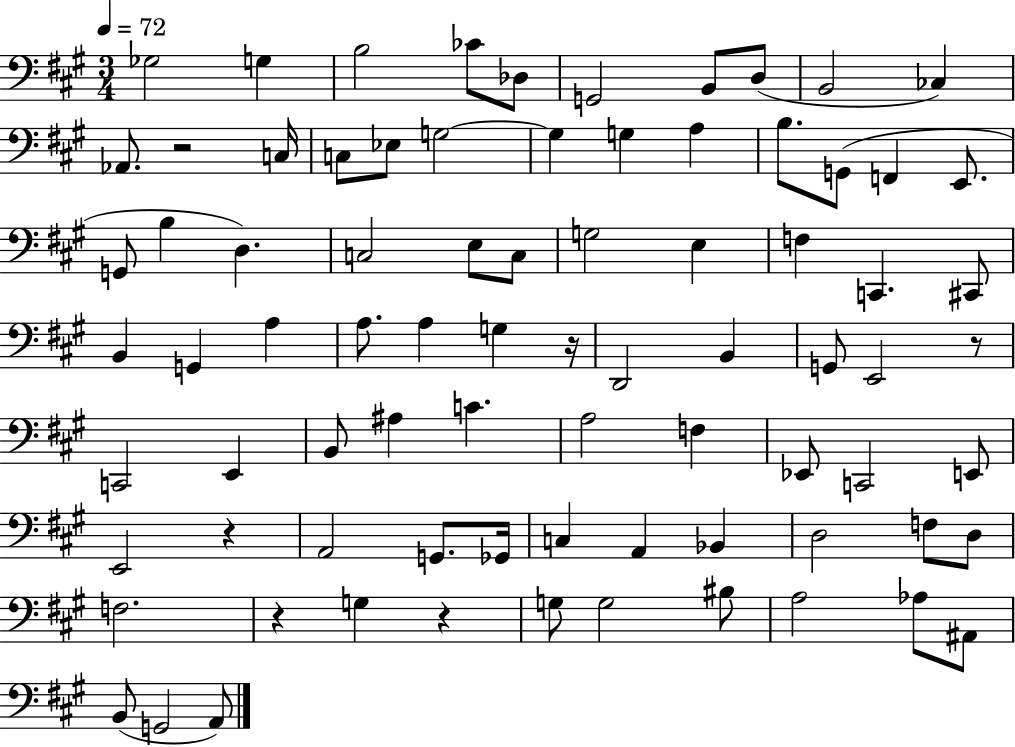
{
  \clef bass
  \numericTimeSignature
  \time 3/4
  \key a \major
  \tempo 4 = 72
  ges2 g4 | b2 ces'8 des8 | g,2 b,8 d8( | b,2 ces4) | \break aes,8. r2 c16 | c8 ees8 g2~ | g4 g4 a4 | b8. g,8( f,4 e,8. | \break g,8 b4 d4.) | c2 e8 c8 | g2 e4 | f4 c,4. cis,8 | \break b,4 g,4 a4 | a8. a4 g4 r16 | d,2 b,4 | g,8 e,2 r8 | \break c,2 e,4 | b,8 ais4 c'4. | a2 f4 | ees,8 c,2 e,8 | \break e,2 r4 | a,2 g,8. ges,16 | c4 a,4 bes,4 | d2 f8 d8 | \break f2. | r4 g4 r4 | g8 g2 bis8 | a2 aes8 ais,8 | \break b,8( g,2 a,8) | \bar "|."
}